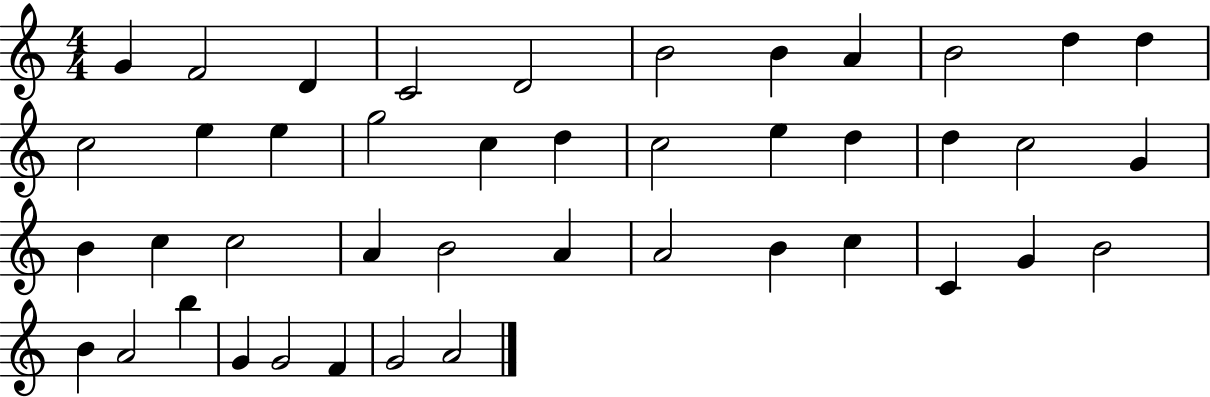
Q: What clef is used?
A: treble